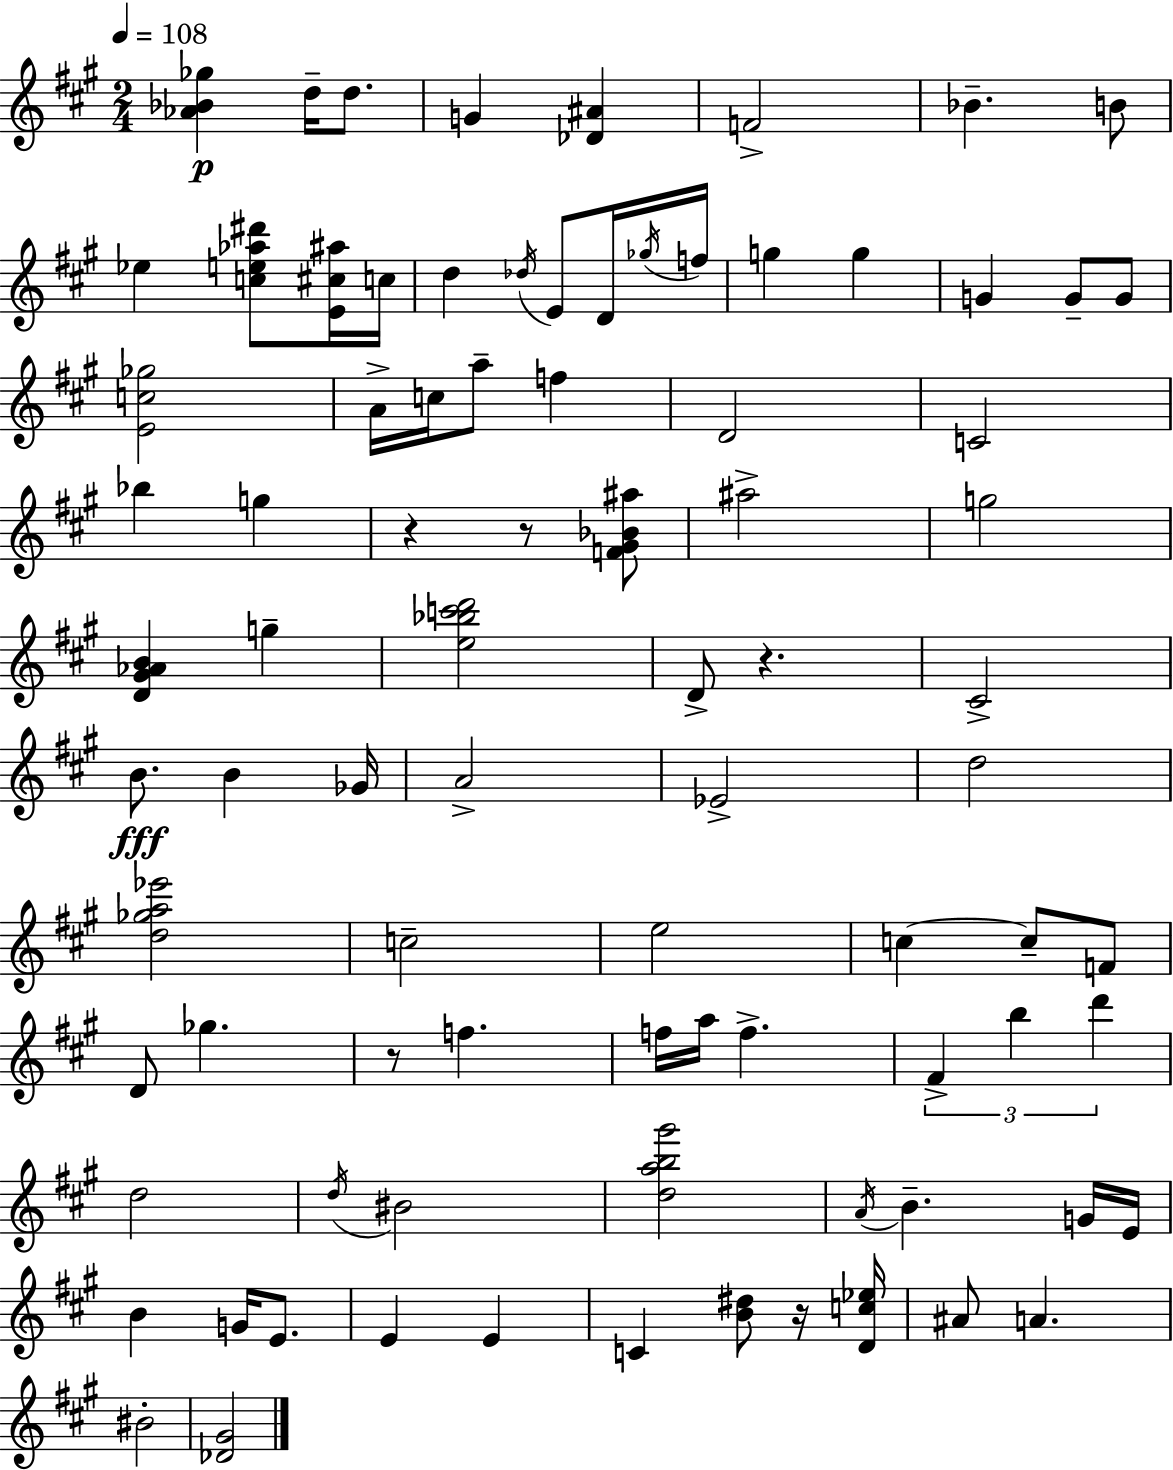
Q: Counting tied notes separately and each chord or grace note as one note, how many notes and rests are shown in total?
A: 86